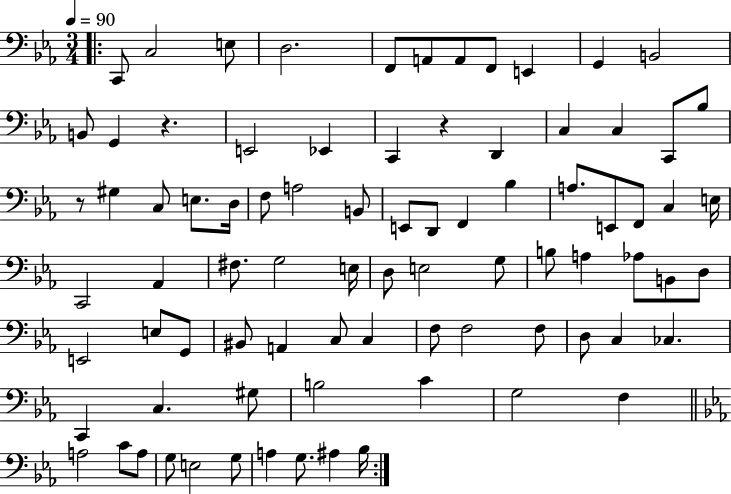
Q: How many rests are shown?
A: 3